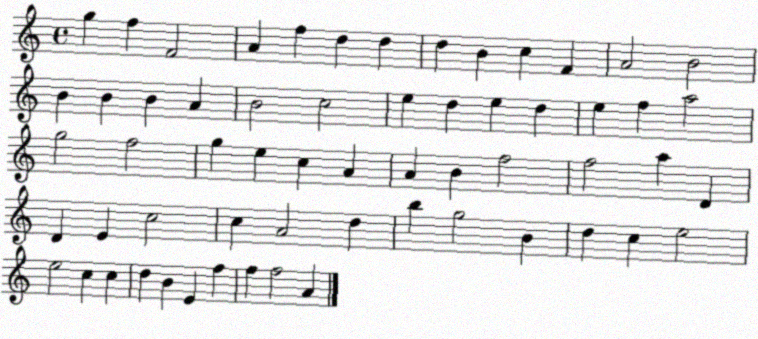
X:1
T:
M:C
L:1/8
K:C
g2 f2 F4 | A2 f2 d2 d2 | d2 B2 c2 F2 | A4 B4 |
B2 B2 B2 A2 | B4 c4 | e2 d2 e2 d2 | e2 f2 a4 |
g4 f4 | g2 e2 c2 A2 | A2 B2 f4 | f4 a2 D2 |
D2 E2 c4 | c2 A4 d2 | b2 g4 B2 | d2 c2 e4 |
e4 c2 c2 | d2 B2 E2 f2 | f2 f4 A2 |]